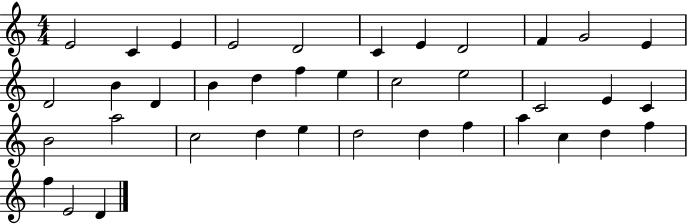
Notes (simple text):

E4/h C4/q E4/q E4/h D4/h C4/q E4/q D4/h F4/q G4/h E4/q D4/h B4/q D4/q B4/q D5/q F5/q E5/q C5/h E5/h C4/h E4/q C4/q B4/h A5/h C5/h D5/q E5/q D5/h D5/q F5/q A5/q C5/q D5/q F5/q F5/q E4/h D4/q